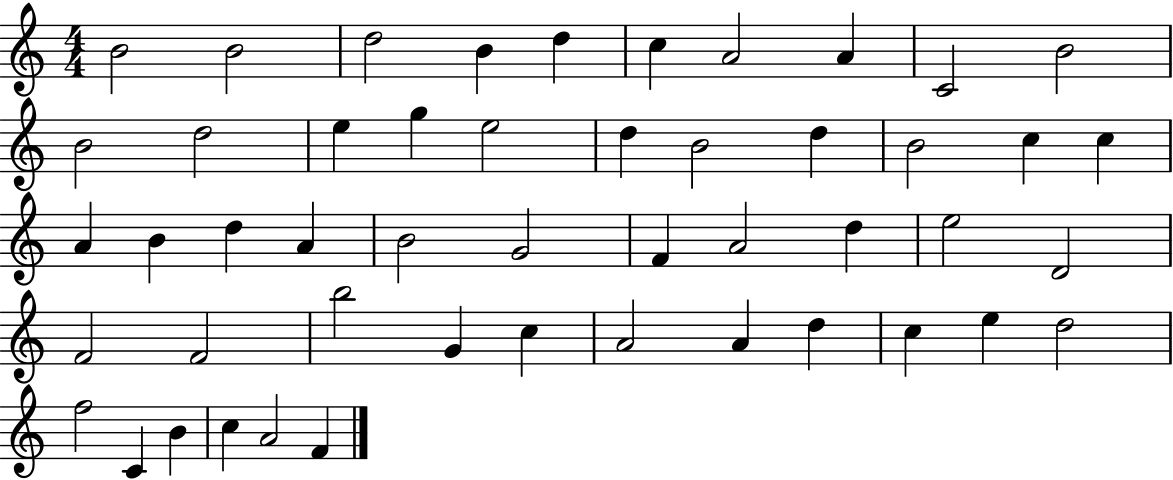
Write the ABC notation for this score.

X:1
T:
M:4/4
L:1/8
K:C
B4 B4 | d4 B2 d2 | c2 A4 A2 | C4 B4 |
B4 d4 | e2 g2 e4 | d2 B4 d2 | B4 c2 c2 |
A2 B2 d2 A2 | B4 G4 | F2 A4 d2 | e4 D4 |
F4 F4 | b4 G2 c2 | A4 A2 d2 | c2 e2 d4 |
f4 C2 B2 | c2 A4 F2 |]